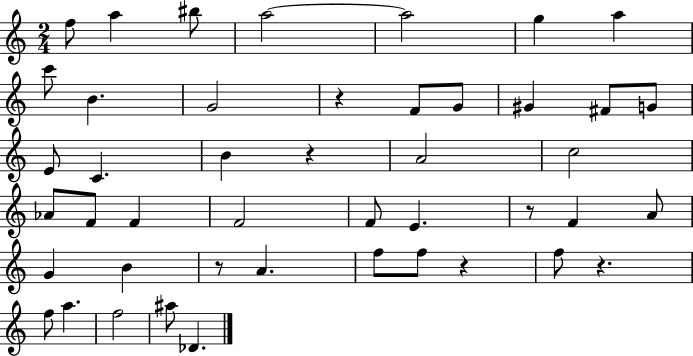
X:1
T:
M:2/4
L:1/8
K:C
f a2 ^b | a4- | a4 | g2 a2 |
c' B3 | G4 | z2 F G | ^G2 ^F =G |
E C3 | B2 z2 | A4 | c4 |
_A F F2 | F4 | F E3 | z F2 A |
G2 B2 | z A3 | f f z2 | f z3 |
f a3 | f4 | ^a _D3 |]